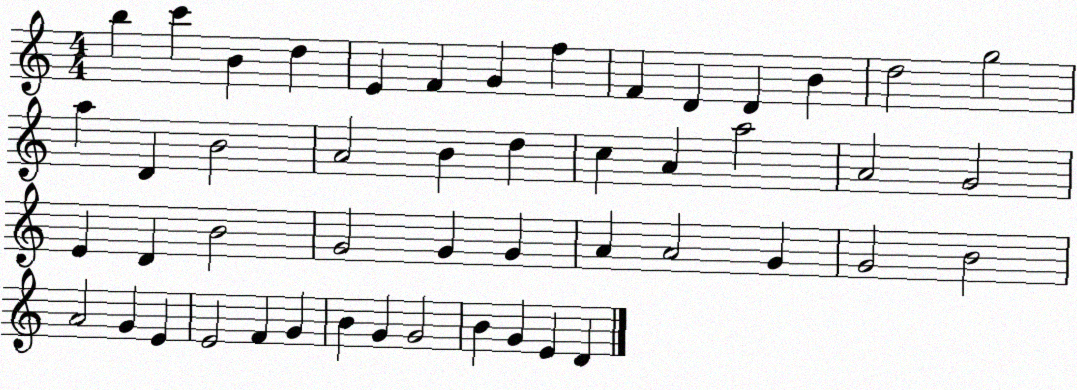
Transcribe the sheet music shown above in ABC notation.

X:1
T:
M:4/4
L:1/8
K:C
b2 c'2 B2 d2 | E2 F2 G2 f2 | F2 D2 D2 B2 | d4 g4 |
a2 D2 B4 | A4 B2 d2 | c2 A2 a4 | A4 G4 |
E2 D2 B4 | G4 G2 G2 | A2 A4 G2 | G4 B4 |
A4 G2 E2 | E4 F2 G2 | B2 G2 G4 | B2 G2 E2 D2 |]